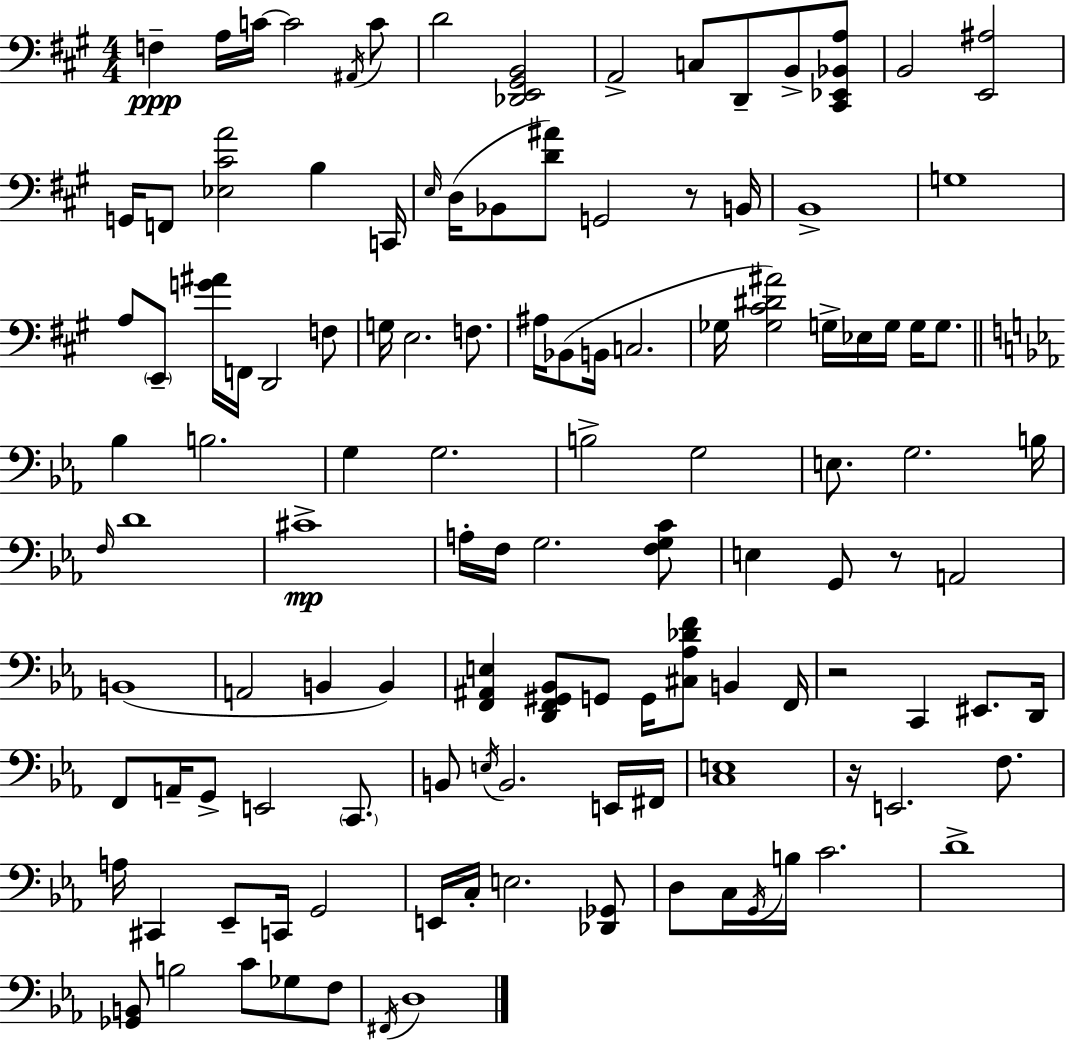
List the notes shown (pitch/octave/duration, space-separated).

F3/q A3/s C4/s C4/h {A#2/s} C4/e D4/h [Db2,E2,G#2,B2]/h A2/h C3/e D2/e B2/e [C#2,Eb2,Bb2,A3]/e B2/h [E2,A#3]/h G2/s F2/e [Eb3,C#4,A4]/h B3/q C2/s {E3/s} D3/s Bb2/e [D4,A#4]/e G2/h R/e B2/s B2/w G3/w A3/e E2/e [G4,A#4]/s F2/s D2/h F3/e G3/s E3/h. F3/e. A#3/s Bb2/e B2/s C3/h. Gb3/s [Gb3,C#4,D#4,A#4]/h G3/s Eb3/s G3/s G3/s G3/e. Bb3/q B3/h. G3/q G3/h. B3/h G3/h E3/e. G3/h. B3/s {F3/s} D4/w C#4/w A3/s F3/s G3/h. [F3,G3,C4]/e E3/q G2/e R/e A2/h B2/w A2/h B2/q B2/q [F2,A#2,E3]/q [D2,F2,G#2,Bb2]/e G2/e G2/s [C#3,Ab3,Db4,F4]/e B2/q F2/s R/h C2/q E#2/e. D2/s F2/e A2/s G2/e E2/h C2/e. B2/e {E3/s} B2/h. E2/s F#2/s [C3,E3]/w R/s E2/h. F3/e. A3/s C#2/q Eb2/e C2/s G2/h E2/s C3/s E3/h. [Db2,Gb2]/e D3/e C3/s {G2/s} B3/s C4/h. D4/w [Gb2,B2]/e B3/h C4/e Gb3/e F3/e {F#2/s} D3/w